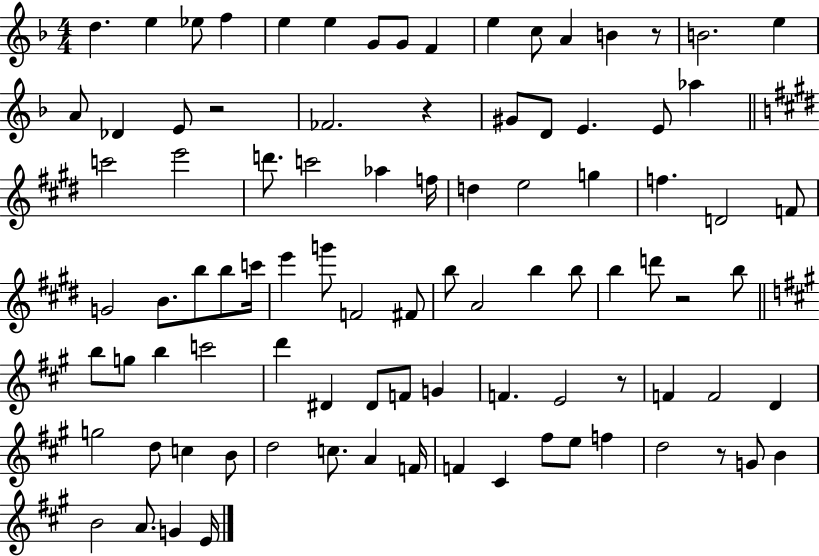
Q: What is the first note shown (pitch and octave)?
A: D5